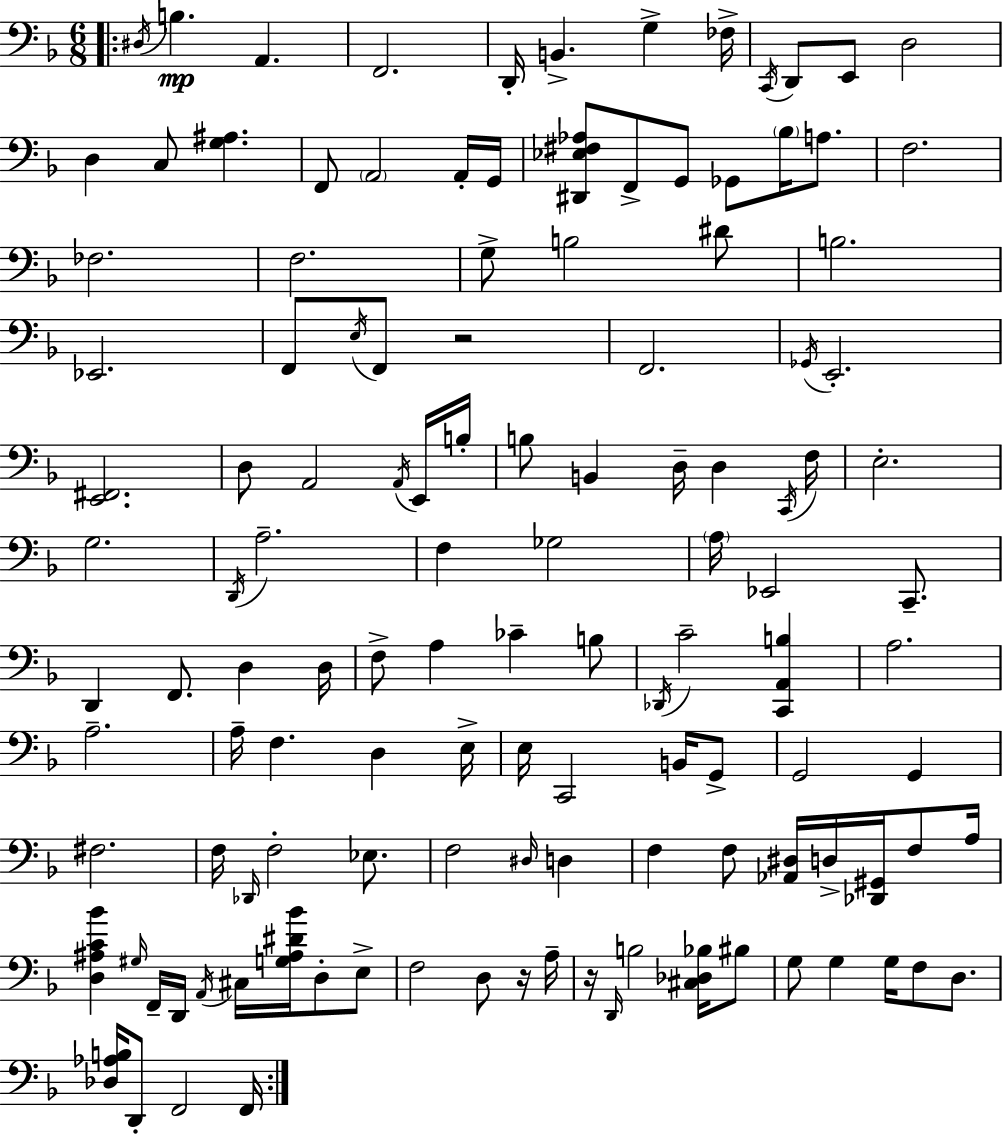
{
  \clef bass
  \numericTimeSignature
  \time 6/8
  \key d \minor
  \repeat volta 2 { \bar ".|:" \acciaccatura { dis16 }\mp b4. a,4. | f,2. | d,16-. b,4.-> g4-> fes16-> | \acciaccatura { c,16 } d,8 e,8 d2 | \break d4 c8 <g ais>4. | f,8 \parenthesize a,2 a,16-. g,16 | <dis, ees fis aes>8 f,8-> g,8 ges,8 \parenthesize bes16 a8. | f2. | \break fes2. | f2. | g8-> b2 dis'8 | b2. | \break ees,2. | f,8 \acciaccatura { e16 } f,8 r2 | f,2. | \acciaccatura { ges,16 } e,2.-. | \break <e, fis,>2. | d8 a,2 \acciaccatura { a,16 } e,16 b16-. | b8 b,4 d16-- d4 \acciaccatura { c,16 } f16 | e2.-. | \break g2. | \acciaccatura { d,16 } a2.-- | f4 ges2 | \parenthesize a16 ees,2 c,8.-- | \break d,4 f,8. d4 d16 | f8-> a4 ces'4-- b8 | \acciaccatura { des,16 } c'2-- <c, a, b>4 | a2. | \break a2.-- | a16-- f4. d4 e16-> | e16 c,2 b,16 g,8-> | g,2 g,4 | \break fis2. | f16 \grace { des,16 } f2-. ees8. | f2 \grace { dis16 } d4 | f4 f8 <aes, dis>16 d16-> <des, gis,>16 f8 a16 | \break <d ais c' bes'>4 \grace { gis16 } f,16-- d,16 \acciaccatura { a,16 } cis16 <g ais dis' bes'>16 d8-. e8-> | f2 d8 r16 a16-- | r16 \grace { d,16 } b2 <cis des bes>16 bis8 | g8 g4 g16 f8 d8. | \break <des aes b>16 d,8-. f,2 f,16 | }
}